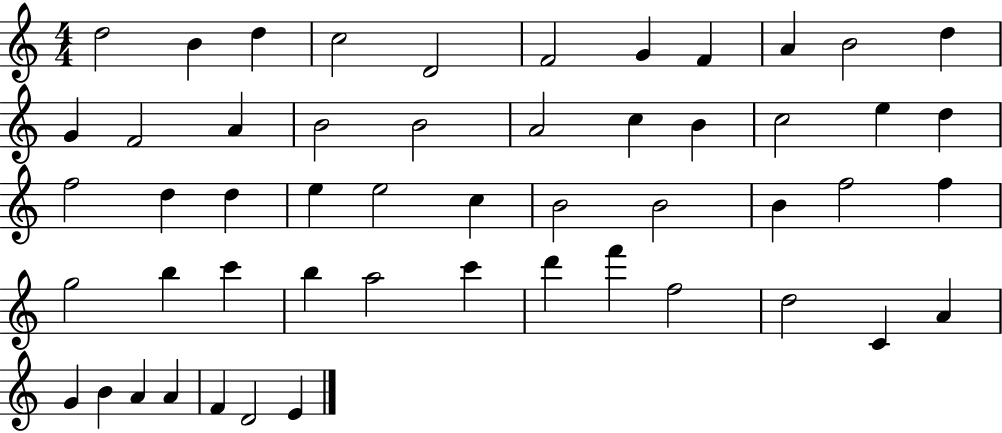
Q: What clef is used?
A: treble